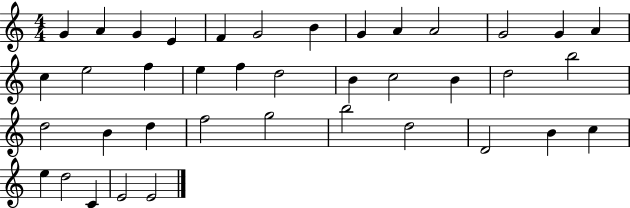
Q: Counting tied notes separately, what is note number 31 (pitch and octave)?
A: D5